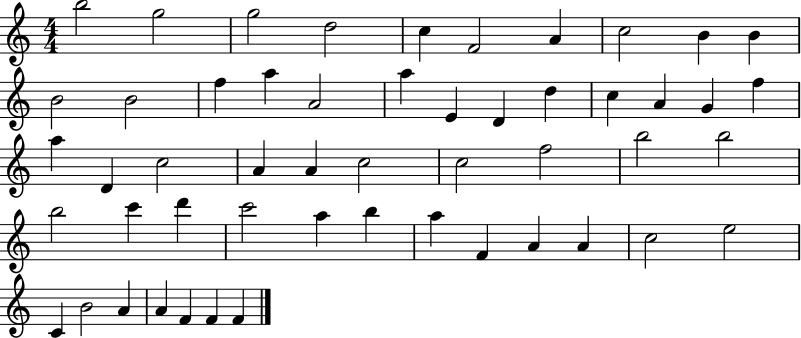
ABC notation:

X:1
T:
M:4/4
L:1/8
K:C
b4 g4 | g4 d4 | c2 F4 A2 | c4 B2 B2 |
B4 B4 | f2 a2 A4 | a2 E2 D2 d2 | c2 A2 G2 f2 |
a2 D2 c4 | A2 A2 c4 | c4 f4 | b4 b4 |
b4 c'2 d'2 | c'4 a2 b2 | a2 F2 A2 A2 | c4 e4 |
C2 B4 A2 | A2 F2 F2 F2 |]